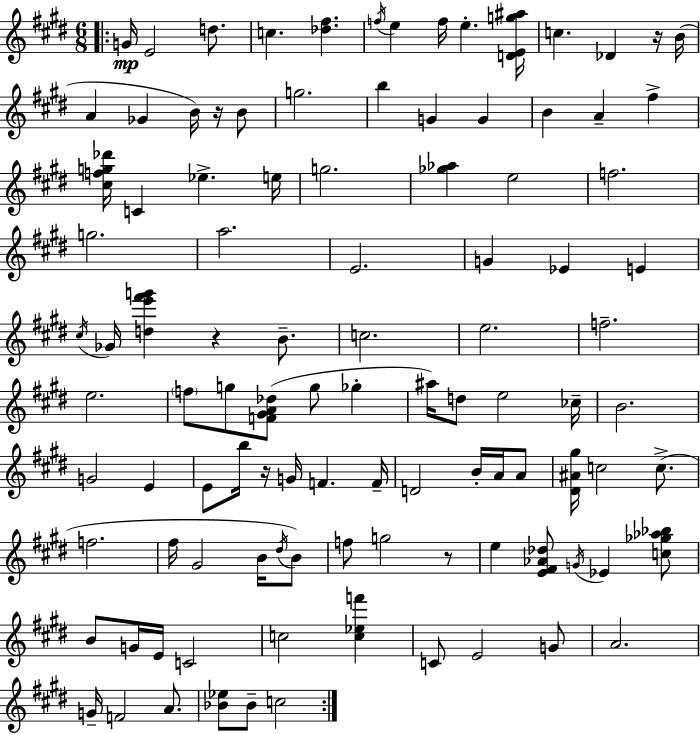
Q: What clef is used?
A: treble